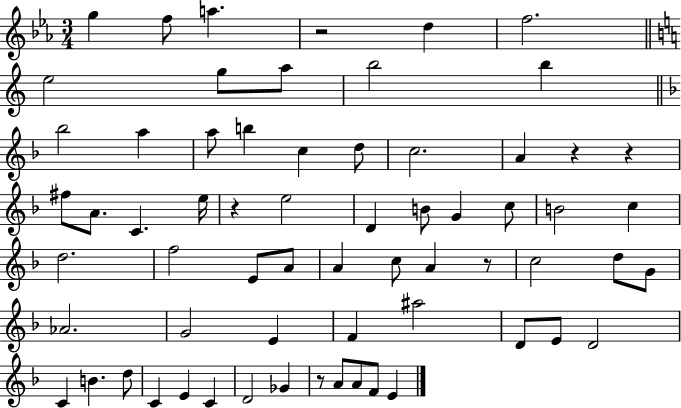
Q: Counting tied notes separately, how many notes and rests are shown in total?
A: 65